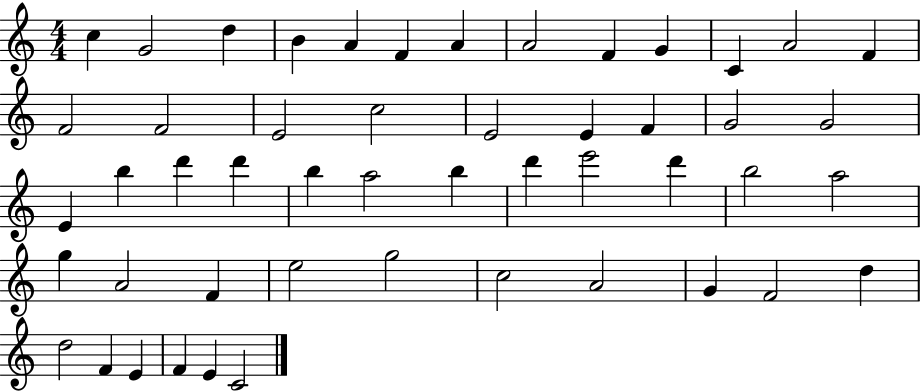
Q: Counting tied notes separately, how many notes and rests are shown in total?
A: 50